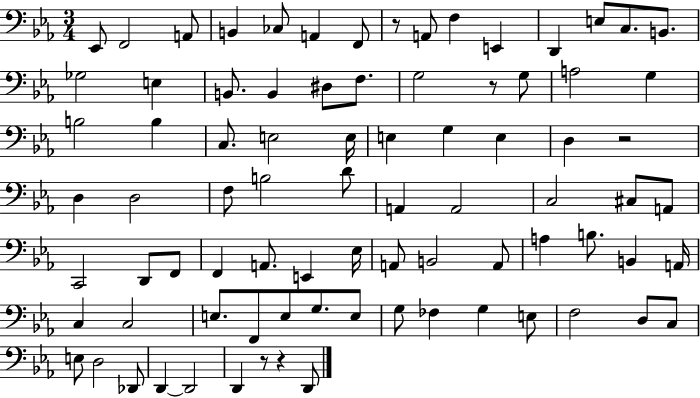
{
  \clef bass
  \numericTimeSignature
  \time 3/4
  \key ees \major
  ees,8 f,2 a,8 | b,4 ces8 a,4 f,8 | r8 a,8 f4 e,4 | d,4 e8 c8. b,8. | \break ges2 e4 | b,8. b,4 dis8 f8. | g2 r8 g8 | a2 g4 | \break b2 b4 | c8. e2 e16 | e4 g4 e4 | d4 r2 | \break d4 d2 | f8 b2 d'8 | a,4 a,2 | c2 cis8 a,8 | \break c,2 d,8 f,8 | f,4 a,8. e,4 ees16 | a,8 b,2 a,8 | a4 b8. b,4 a,16 | \break c4 c2 | e8. f,8 e8 g8. e8 | g8 fes4 g4 e8 | f2 d8 c8 | \break e8 d2 des,8 | d,4~ d,2 | d,4 r8 r4 d,8 | \bar "|."
}